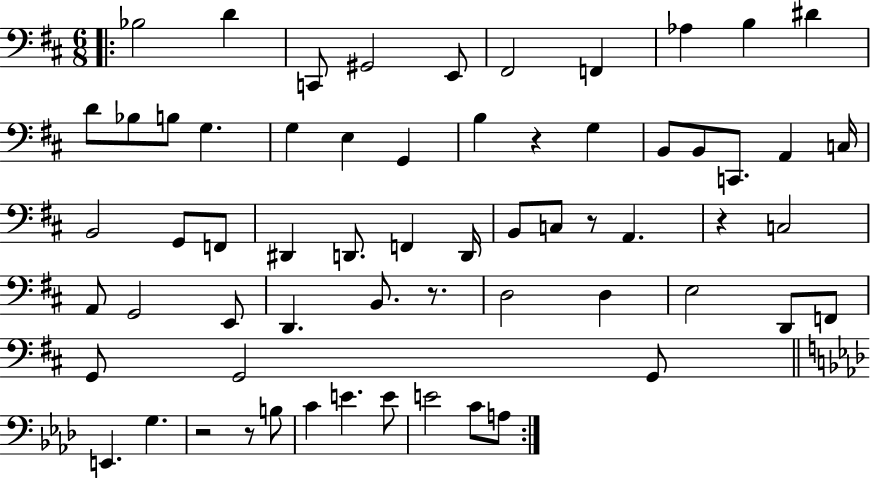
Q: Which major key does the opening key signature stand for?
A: D major